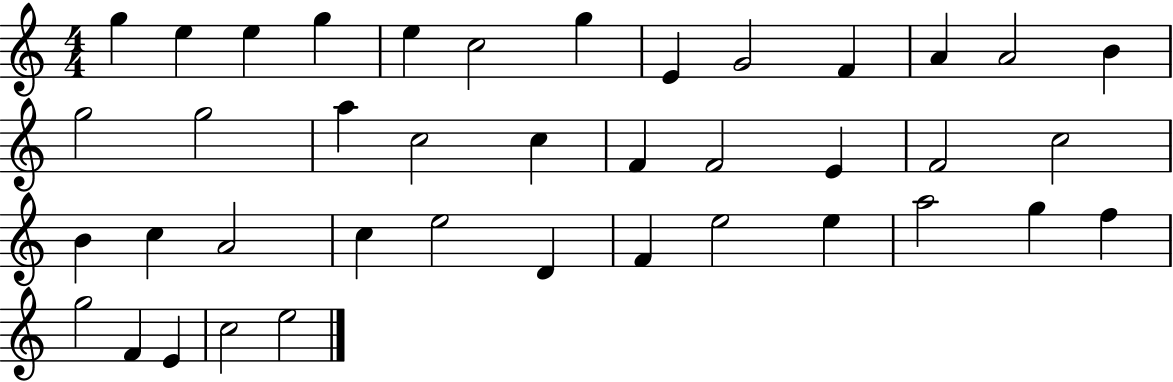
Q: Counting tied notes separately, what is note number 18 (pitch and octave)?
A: C5